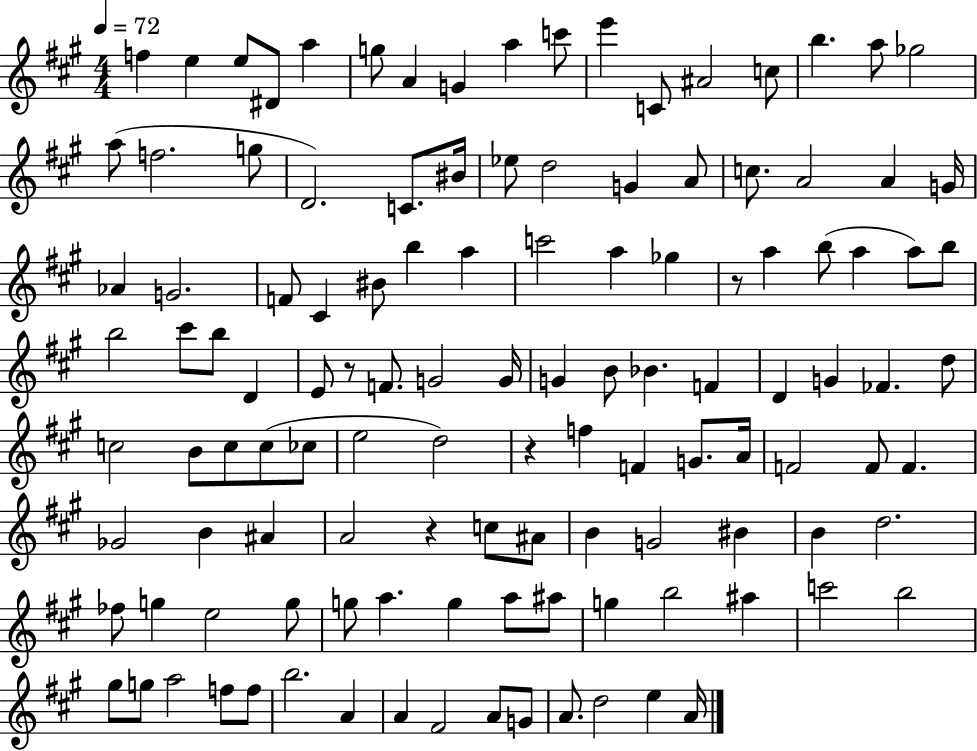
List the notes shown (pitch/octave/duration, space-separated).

F5/q E5/q E5/e D#4/e A5/q G5/e A4/q G4/q A5/q C6/e E6/q C4/e A#4/h C5/e B5/q. A5/e Gb5/h A5/e F5/h. G5/e D4/h. C4/e. B#4/s Eb5/e D5/h G4/q A4/e C5/e. A4/h A4/q G4/s Ab4/q G4/h. F4/e C#4/q B#4/e B5/q A5/q C6/h A5/q Gb5/q R/e A5/q B5/e A5/q A5/e B5/e B5/h C#6/e B5/e D4/q E4/e R/e F4/e. G4/h G4/s G4/q B4/e Bb4/q. F4/q D4/q G4/q Fb4/q. D5/e C5/h B4/e C5/e C5/e Cb5/e E5/h D5/h R/q F5/q F4/q G4/e. A4/s F4/h F4/e F4/q. Gb4/h B4/q A#4/q A4/h R/q C5/e A#4/e B4/q G4/h B#4/q B4/q D5/h. Fb5/e G5/q E5/h G5/e G5/e A5/q. G5/q A5/e A#5/e G5/q B5/h A#5/q C6/h B5/h G#5/e G5/e A5/h F5/e F5/e B5/h. A4/q A4/q F#4/h A4/e G4/e A4/e. D5/h E5/q A4/s